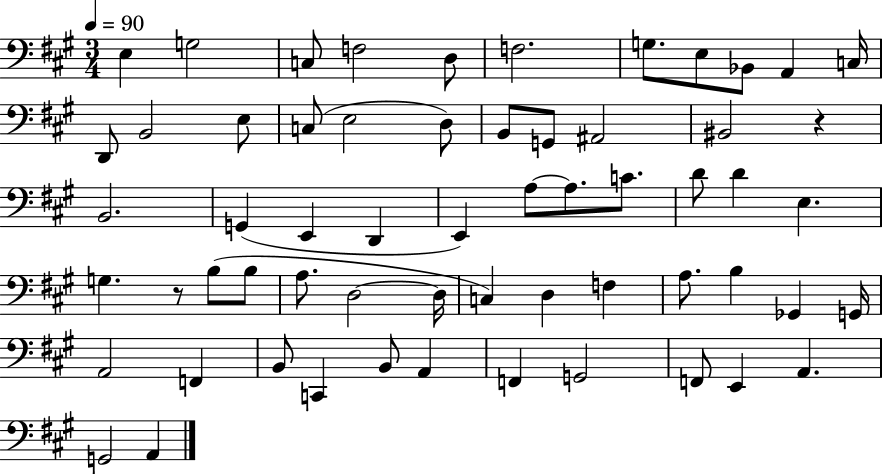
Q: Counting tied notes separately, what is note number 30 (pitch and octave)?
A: D4